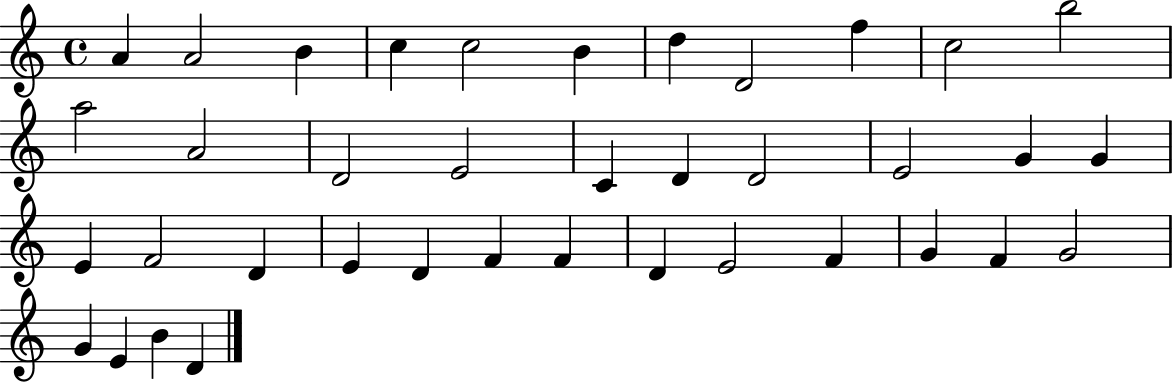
A4/q A4/h B4/q C5/q C5/h B4/q D5/q D4/h F5/q C5/h B5/h A5/h A4/h D4/h E4/h C4/q D4/q D4/h E4/h G4/q G4/q E4/q F4/h D4/q E4/q D4/q F4/q F4/q D4/q E4/h F4/q G4/q F4/q G4/h G4/q E4/q B4/q D4/q